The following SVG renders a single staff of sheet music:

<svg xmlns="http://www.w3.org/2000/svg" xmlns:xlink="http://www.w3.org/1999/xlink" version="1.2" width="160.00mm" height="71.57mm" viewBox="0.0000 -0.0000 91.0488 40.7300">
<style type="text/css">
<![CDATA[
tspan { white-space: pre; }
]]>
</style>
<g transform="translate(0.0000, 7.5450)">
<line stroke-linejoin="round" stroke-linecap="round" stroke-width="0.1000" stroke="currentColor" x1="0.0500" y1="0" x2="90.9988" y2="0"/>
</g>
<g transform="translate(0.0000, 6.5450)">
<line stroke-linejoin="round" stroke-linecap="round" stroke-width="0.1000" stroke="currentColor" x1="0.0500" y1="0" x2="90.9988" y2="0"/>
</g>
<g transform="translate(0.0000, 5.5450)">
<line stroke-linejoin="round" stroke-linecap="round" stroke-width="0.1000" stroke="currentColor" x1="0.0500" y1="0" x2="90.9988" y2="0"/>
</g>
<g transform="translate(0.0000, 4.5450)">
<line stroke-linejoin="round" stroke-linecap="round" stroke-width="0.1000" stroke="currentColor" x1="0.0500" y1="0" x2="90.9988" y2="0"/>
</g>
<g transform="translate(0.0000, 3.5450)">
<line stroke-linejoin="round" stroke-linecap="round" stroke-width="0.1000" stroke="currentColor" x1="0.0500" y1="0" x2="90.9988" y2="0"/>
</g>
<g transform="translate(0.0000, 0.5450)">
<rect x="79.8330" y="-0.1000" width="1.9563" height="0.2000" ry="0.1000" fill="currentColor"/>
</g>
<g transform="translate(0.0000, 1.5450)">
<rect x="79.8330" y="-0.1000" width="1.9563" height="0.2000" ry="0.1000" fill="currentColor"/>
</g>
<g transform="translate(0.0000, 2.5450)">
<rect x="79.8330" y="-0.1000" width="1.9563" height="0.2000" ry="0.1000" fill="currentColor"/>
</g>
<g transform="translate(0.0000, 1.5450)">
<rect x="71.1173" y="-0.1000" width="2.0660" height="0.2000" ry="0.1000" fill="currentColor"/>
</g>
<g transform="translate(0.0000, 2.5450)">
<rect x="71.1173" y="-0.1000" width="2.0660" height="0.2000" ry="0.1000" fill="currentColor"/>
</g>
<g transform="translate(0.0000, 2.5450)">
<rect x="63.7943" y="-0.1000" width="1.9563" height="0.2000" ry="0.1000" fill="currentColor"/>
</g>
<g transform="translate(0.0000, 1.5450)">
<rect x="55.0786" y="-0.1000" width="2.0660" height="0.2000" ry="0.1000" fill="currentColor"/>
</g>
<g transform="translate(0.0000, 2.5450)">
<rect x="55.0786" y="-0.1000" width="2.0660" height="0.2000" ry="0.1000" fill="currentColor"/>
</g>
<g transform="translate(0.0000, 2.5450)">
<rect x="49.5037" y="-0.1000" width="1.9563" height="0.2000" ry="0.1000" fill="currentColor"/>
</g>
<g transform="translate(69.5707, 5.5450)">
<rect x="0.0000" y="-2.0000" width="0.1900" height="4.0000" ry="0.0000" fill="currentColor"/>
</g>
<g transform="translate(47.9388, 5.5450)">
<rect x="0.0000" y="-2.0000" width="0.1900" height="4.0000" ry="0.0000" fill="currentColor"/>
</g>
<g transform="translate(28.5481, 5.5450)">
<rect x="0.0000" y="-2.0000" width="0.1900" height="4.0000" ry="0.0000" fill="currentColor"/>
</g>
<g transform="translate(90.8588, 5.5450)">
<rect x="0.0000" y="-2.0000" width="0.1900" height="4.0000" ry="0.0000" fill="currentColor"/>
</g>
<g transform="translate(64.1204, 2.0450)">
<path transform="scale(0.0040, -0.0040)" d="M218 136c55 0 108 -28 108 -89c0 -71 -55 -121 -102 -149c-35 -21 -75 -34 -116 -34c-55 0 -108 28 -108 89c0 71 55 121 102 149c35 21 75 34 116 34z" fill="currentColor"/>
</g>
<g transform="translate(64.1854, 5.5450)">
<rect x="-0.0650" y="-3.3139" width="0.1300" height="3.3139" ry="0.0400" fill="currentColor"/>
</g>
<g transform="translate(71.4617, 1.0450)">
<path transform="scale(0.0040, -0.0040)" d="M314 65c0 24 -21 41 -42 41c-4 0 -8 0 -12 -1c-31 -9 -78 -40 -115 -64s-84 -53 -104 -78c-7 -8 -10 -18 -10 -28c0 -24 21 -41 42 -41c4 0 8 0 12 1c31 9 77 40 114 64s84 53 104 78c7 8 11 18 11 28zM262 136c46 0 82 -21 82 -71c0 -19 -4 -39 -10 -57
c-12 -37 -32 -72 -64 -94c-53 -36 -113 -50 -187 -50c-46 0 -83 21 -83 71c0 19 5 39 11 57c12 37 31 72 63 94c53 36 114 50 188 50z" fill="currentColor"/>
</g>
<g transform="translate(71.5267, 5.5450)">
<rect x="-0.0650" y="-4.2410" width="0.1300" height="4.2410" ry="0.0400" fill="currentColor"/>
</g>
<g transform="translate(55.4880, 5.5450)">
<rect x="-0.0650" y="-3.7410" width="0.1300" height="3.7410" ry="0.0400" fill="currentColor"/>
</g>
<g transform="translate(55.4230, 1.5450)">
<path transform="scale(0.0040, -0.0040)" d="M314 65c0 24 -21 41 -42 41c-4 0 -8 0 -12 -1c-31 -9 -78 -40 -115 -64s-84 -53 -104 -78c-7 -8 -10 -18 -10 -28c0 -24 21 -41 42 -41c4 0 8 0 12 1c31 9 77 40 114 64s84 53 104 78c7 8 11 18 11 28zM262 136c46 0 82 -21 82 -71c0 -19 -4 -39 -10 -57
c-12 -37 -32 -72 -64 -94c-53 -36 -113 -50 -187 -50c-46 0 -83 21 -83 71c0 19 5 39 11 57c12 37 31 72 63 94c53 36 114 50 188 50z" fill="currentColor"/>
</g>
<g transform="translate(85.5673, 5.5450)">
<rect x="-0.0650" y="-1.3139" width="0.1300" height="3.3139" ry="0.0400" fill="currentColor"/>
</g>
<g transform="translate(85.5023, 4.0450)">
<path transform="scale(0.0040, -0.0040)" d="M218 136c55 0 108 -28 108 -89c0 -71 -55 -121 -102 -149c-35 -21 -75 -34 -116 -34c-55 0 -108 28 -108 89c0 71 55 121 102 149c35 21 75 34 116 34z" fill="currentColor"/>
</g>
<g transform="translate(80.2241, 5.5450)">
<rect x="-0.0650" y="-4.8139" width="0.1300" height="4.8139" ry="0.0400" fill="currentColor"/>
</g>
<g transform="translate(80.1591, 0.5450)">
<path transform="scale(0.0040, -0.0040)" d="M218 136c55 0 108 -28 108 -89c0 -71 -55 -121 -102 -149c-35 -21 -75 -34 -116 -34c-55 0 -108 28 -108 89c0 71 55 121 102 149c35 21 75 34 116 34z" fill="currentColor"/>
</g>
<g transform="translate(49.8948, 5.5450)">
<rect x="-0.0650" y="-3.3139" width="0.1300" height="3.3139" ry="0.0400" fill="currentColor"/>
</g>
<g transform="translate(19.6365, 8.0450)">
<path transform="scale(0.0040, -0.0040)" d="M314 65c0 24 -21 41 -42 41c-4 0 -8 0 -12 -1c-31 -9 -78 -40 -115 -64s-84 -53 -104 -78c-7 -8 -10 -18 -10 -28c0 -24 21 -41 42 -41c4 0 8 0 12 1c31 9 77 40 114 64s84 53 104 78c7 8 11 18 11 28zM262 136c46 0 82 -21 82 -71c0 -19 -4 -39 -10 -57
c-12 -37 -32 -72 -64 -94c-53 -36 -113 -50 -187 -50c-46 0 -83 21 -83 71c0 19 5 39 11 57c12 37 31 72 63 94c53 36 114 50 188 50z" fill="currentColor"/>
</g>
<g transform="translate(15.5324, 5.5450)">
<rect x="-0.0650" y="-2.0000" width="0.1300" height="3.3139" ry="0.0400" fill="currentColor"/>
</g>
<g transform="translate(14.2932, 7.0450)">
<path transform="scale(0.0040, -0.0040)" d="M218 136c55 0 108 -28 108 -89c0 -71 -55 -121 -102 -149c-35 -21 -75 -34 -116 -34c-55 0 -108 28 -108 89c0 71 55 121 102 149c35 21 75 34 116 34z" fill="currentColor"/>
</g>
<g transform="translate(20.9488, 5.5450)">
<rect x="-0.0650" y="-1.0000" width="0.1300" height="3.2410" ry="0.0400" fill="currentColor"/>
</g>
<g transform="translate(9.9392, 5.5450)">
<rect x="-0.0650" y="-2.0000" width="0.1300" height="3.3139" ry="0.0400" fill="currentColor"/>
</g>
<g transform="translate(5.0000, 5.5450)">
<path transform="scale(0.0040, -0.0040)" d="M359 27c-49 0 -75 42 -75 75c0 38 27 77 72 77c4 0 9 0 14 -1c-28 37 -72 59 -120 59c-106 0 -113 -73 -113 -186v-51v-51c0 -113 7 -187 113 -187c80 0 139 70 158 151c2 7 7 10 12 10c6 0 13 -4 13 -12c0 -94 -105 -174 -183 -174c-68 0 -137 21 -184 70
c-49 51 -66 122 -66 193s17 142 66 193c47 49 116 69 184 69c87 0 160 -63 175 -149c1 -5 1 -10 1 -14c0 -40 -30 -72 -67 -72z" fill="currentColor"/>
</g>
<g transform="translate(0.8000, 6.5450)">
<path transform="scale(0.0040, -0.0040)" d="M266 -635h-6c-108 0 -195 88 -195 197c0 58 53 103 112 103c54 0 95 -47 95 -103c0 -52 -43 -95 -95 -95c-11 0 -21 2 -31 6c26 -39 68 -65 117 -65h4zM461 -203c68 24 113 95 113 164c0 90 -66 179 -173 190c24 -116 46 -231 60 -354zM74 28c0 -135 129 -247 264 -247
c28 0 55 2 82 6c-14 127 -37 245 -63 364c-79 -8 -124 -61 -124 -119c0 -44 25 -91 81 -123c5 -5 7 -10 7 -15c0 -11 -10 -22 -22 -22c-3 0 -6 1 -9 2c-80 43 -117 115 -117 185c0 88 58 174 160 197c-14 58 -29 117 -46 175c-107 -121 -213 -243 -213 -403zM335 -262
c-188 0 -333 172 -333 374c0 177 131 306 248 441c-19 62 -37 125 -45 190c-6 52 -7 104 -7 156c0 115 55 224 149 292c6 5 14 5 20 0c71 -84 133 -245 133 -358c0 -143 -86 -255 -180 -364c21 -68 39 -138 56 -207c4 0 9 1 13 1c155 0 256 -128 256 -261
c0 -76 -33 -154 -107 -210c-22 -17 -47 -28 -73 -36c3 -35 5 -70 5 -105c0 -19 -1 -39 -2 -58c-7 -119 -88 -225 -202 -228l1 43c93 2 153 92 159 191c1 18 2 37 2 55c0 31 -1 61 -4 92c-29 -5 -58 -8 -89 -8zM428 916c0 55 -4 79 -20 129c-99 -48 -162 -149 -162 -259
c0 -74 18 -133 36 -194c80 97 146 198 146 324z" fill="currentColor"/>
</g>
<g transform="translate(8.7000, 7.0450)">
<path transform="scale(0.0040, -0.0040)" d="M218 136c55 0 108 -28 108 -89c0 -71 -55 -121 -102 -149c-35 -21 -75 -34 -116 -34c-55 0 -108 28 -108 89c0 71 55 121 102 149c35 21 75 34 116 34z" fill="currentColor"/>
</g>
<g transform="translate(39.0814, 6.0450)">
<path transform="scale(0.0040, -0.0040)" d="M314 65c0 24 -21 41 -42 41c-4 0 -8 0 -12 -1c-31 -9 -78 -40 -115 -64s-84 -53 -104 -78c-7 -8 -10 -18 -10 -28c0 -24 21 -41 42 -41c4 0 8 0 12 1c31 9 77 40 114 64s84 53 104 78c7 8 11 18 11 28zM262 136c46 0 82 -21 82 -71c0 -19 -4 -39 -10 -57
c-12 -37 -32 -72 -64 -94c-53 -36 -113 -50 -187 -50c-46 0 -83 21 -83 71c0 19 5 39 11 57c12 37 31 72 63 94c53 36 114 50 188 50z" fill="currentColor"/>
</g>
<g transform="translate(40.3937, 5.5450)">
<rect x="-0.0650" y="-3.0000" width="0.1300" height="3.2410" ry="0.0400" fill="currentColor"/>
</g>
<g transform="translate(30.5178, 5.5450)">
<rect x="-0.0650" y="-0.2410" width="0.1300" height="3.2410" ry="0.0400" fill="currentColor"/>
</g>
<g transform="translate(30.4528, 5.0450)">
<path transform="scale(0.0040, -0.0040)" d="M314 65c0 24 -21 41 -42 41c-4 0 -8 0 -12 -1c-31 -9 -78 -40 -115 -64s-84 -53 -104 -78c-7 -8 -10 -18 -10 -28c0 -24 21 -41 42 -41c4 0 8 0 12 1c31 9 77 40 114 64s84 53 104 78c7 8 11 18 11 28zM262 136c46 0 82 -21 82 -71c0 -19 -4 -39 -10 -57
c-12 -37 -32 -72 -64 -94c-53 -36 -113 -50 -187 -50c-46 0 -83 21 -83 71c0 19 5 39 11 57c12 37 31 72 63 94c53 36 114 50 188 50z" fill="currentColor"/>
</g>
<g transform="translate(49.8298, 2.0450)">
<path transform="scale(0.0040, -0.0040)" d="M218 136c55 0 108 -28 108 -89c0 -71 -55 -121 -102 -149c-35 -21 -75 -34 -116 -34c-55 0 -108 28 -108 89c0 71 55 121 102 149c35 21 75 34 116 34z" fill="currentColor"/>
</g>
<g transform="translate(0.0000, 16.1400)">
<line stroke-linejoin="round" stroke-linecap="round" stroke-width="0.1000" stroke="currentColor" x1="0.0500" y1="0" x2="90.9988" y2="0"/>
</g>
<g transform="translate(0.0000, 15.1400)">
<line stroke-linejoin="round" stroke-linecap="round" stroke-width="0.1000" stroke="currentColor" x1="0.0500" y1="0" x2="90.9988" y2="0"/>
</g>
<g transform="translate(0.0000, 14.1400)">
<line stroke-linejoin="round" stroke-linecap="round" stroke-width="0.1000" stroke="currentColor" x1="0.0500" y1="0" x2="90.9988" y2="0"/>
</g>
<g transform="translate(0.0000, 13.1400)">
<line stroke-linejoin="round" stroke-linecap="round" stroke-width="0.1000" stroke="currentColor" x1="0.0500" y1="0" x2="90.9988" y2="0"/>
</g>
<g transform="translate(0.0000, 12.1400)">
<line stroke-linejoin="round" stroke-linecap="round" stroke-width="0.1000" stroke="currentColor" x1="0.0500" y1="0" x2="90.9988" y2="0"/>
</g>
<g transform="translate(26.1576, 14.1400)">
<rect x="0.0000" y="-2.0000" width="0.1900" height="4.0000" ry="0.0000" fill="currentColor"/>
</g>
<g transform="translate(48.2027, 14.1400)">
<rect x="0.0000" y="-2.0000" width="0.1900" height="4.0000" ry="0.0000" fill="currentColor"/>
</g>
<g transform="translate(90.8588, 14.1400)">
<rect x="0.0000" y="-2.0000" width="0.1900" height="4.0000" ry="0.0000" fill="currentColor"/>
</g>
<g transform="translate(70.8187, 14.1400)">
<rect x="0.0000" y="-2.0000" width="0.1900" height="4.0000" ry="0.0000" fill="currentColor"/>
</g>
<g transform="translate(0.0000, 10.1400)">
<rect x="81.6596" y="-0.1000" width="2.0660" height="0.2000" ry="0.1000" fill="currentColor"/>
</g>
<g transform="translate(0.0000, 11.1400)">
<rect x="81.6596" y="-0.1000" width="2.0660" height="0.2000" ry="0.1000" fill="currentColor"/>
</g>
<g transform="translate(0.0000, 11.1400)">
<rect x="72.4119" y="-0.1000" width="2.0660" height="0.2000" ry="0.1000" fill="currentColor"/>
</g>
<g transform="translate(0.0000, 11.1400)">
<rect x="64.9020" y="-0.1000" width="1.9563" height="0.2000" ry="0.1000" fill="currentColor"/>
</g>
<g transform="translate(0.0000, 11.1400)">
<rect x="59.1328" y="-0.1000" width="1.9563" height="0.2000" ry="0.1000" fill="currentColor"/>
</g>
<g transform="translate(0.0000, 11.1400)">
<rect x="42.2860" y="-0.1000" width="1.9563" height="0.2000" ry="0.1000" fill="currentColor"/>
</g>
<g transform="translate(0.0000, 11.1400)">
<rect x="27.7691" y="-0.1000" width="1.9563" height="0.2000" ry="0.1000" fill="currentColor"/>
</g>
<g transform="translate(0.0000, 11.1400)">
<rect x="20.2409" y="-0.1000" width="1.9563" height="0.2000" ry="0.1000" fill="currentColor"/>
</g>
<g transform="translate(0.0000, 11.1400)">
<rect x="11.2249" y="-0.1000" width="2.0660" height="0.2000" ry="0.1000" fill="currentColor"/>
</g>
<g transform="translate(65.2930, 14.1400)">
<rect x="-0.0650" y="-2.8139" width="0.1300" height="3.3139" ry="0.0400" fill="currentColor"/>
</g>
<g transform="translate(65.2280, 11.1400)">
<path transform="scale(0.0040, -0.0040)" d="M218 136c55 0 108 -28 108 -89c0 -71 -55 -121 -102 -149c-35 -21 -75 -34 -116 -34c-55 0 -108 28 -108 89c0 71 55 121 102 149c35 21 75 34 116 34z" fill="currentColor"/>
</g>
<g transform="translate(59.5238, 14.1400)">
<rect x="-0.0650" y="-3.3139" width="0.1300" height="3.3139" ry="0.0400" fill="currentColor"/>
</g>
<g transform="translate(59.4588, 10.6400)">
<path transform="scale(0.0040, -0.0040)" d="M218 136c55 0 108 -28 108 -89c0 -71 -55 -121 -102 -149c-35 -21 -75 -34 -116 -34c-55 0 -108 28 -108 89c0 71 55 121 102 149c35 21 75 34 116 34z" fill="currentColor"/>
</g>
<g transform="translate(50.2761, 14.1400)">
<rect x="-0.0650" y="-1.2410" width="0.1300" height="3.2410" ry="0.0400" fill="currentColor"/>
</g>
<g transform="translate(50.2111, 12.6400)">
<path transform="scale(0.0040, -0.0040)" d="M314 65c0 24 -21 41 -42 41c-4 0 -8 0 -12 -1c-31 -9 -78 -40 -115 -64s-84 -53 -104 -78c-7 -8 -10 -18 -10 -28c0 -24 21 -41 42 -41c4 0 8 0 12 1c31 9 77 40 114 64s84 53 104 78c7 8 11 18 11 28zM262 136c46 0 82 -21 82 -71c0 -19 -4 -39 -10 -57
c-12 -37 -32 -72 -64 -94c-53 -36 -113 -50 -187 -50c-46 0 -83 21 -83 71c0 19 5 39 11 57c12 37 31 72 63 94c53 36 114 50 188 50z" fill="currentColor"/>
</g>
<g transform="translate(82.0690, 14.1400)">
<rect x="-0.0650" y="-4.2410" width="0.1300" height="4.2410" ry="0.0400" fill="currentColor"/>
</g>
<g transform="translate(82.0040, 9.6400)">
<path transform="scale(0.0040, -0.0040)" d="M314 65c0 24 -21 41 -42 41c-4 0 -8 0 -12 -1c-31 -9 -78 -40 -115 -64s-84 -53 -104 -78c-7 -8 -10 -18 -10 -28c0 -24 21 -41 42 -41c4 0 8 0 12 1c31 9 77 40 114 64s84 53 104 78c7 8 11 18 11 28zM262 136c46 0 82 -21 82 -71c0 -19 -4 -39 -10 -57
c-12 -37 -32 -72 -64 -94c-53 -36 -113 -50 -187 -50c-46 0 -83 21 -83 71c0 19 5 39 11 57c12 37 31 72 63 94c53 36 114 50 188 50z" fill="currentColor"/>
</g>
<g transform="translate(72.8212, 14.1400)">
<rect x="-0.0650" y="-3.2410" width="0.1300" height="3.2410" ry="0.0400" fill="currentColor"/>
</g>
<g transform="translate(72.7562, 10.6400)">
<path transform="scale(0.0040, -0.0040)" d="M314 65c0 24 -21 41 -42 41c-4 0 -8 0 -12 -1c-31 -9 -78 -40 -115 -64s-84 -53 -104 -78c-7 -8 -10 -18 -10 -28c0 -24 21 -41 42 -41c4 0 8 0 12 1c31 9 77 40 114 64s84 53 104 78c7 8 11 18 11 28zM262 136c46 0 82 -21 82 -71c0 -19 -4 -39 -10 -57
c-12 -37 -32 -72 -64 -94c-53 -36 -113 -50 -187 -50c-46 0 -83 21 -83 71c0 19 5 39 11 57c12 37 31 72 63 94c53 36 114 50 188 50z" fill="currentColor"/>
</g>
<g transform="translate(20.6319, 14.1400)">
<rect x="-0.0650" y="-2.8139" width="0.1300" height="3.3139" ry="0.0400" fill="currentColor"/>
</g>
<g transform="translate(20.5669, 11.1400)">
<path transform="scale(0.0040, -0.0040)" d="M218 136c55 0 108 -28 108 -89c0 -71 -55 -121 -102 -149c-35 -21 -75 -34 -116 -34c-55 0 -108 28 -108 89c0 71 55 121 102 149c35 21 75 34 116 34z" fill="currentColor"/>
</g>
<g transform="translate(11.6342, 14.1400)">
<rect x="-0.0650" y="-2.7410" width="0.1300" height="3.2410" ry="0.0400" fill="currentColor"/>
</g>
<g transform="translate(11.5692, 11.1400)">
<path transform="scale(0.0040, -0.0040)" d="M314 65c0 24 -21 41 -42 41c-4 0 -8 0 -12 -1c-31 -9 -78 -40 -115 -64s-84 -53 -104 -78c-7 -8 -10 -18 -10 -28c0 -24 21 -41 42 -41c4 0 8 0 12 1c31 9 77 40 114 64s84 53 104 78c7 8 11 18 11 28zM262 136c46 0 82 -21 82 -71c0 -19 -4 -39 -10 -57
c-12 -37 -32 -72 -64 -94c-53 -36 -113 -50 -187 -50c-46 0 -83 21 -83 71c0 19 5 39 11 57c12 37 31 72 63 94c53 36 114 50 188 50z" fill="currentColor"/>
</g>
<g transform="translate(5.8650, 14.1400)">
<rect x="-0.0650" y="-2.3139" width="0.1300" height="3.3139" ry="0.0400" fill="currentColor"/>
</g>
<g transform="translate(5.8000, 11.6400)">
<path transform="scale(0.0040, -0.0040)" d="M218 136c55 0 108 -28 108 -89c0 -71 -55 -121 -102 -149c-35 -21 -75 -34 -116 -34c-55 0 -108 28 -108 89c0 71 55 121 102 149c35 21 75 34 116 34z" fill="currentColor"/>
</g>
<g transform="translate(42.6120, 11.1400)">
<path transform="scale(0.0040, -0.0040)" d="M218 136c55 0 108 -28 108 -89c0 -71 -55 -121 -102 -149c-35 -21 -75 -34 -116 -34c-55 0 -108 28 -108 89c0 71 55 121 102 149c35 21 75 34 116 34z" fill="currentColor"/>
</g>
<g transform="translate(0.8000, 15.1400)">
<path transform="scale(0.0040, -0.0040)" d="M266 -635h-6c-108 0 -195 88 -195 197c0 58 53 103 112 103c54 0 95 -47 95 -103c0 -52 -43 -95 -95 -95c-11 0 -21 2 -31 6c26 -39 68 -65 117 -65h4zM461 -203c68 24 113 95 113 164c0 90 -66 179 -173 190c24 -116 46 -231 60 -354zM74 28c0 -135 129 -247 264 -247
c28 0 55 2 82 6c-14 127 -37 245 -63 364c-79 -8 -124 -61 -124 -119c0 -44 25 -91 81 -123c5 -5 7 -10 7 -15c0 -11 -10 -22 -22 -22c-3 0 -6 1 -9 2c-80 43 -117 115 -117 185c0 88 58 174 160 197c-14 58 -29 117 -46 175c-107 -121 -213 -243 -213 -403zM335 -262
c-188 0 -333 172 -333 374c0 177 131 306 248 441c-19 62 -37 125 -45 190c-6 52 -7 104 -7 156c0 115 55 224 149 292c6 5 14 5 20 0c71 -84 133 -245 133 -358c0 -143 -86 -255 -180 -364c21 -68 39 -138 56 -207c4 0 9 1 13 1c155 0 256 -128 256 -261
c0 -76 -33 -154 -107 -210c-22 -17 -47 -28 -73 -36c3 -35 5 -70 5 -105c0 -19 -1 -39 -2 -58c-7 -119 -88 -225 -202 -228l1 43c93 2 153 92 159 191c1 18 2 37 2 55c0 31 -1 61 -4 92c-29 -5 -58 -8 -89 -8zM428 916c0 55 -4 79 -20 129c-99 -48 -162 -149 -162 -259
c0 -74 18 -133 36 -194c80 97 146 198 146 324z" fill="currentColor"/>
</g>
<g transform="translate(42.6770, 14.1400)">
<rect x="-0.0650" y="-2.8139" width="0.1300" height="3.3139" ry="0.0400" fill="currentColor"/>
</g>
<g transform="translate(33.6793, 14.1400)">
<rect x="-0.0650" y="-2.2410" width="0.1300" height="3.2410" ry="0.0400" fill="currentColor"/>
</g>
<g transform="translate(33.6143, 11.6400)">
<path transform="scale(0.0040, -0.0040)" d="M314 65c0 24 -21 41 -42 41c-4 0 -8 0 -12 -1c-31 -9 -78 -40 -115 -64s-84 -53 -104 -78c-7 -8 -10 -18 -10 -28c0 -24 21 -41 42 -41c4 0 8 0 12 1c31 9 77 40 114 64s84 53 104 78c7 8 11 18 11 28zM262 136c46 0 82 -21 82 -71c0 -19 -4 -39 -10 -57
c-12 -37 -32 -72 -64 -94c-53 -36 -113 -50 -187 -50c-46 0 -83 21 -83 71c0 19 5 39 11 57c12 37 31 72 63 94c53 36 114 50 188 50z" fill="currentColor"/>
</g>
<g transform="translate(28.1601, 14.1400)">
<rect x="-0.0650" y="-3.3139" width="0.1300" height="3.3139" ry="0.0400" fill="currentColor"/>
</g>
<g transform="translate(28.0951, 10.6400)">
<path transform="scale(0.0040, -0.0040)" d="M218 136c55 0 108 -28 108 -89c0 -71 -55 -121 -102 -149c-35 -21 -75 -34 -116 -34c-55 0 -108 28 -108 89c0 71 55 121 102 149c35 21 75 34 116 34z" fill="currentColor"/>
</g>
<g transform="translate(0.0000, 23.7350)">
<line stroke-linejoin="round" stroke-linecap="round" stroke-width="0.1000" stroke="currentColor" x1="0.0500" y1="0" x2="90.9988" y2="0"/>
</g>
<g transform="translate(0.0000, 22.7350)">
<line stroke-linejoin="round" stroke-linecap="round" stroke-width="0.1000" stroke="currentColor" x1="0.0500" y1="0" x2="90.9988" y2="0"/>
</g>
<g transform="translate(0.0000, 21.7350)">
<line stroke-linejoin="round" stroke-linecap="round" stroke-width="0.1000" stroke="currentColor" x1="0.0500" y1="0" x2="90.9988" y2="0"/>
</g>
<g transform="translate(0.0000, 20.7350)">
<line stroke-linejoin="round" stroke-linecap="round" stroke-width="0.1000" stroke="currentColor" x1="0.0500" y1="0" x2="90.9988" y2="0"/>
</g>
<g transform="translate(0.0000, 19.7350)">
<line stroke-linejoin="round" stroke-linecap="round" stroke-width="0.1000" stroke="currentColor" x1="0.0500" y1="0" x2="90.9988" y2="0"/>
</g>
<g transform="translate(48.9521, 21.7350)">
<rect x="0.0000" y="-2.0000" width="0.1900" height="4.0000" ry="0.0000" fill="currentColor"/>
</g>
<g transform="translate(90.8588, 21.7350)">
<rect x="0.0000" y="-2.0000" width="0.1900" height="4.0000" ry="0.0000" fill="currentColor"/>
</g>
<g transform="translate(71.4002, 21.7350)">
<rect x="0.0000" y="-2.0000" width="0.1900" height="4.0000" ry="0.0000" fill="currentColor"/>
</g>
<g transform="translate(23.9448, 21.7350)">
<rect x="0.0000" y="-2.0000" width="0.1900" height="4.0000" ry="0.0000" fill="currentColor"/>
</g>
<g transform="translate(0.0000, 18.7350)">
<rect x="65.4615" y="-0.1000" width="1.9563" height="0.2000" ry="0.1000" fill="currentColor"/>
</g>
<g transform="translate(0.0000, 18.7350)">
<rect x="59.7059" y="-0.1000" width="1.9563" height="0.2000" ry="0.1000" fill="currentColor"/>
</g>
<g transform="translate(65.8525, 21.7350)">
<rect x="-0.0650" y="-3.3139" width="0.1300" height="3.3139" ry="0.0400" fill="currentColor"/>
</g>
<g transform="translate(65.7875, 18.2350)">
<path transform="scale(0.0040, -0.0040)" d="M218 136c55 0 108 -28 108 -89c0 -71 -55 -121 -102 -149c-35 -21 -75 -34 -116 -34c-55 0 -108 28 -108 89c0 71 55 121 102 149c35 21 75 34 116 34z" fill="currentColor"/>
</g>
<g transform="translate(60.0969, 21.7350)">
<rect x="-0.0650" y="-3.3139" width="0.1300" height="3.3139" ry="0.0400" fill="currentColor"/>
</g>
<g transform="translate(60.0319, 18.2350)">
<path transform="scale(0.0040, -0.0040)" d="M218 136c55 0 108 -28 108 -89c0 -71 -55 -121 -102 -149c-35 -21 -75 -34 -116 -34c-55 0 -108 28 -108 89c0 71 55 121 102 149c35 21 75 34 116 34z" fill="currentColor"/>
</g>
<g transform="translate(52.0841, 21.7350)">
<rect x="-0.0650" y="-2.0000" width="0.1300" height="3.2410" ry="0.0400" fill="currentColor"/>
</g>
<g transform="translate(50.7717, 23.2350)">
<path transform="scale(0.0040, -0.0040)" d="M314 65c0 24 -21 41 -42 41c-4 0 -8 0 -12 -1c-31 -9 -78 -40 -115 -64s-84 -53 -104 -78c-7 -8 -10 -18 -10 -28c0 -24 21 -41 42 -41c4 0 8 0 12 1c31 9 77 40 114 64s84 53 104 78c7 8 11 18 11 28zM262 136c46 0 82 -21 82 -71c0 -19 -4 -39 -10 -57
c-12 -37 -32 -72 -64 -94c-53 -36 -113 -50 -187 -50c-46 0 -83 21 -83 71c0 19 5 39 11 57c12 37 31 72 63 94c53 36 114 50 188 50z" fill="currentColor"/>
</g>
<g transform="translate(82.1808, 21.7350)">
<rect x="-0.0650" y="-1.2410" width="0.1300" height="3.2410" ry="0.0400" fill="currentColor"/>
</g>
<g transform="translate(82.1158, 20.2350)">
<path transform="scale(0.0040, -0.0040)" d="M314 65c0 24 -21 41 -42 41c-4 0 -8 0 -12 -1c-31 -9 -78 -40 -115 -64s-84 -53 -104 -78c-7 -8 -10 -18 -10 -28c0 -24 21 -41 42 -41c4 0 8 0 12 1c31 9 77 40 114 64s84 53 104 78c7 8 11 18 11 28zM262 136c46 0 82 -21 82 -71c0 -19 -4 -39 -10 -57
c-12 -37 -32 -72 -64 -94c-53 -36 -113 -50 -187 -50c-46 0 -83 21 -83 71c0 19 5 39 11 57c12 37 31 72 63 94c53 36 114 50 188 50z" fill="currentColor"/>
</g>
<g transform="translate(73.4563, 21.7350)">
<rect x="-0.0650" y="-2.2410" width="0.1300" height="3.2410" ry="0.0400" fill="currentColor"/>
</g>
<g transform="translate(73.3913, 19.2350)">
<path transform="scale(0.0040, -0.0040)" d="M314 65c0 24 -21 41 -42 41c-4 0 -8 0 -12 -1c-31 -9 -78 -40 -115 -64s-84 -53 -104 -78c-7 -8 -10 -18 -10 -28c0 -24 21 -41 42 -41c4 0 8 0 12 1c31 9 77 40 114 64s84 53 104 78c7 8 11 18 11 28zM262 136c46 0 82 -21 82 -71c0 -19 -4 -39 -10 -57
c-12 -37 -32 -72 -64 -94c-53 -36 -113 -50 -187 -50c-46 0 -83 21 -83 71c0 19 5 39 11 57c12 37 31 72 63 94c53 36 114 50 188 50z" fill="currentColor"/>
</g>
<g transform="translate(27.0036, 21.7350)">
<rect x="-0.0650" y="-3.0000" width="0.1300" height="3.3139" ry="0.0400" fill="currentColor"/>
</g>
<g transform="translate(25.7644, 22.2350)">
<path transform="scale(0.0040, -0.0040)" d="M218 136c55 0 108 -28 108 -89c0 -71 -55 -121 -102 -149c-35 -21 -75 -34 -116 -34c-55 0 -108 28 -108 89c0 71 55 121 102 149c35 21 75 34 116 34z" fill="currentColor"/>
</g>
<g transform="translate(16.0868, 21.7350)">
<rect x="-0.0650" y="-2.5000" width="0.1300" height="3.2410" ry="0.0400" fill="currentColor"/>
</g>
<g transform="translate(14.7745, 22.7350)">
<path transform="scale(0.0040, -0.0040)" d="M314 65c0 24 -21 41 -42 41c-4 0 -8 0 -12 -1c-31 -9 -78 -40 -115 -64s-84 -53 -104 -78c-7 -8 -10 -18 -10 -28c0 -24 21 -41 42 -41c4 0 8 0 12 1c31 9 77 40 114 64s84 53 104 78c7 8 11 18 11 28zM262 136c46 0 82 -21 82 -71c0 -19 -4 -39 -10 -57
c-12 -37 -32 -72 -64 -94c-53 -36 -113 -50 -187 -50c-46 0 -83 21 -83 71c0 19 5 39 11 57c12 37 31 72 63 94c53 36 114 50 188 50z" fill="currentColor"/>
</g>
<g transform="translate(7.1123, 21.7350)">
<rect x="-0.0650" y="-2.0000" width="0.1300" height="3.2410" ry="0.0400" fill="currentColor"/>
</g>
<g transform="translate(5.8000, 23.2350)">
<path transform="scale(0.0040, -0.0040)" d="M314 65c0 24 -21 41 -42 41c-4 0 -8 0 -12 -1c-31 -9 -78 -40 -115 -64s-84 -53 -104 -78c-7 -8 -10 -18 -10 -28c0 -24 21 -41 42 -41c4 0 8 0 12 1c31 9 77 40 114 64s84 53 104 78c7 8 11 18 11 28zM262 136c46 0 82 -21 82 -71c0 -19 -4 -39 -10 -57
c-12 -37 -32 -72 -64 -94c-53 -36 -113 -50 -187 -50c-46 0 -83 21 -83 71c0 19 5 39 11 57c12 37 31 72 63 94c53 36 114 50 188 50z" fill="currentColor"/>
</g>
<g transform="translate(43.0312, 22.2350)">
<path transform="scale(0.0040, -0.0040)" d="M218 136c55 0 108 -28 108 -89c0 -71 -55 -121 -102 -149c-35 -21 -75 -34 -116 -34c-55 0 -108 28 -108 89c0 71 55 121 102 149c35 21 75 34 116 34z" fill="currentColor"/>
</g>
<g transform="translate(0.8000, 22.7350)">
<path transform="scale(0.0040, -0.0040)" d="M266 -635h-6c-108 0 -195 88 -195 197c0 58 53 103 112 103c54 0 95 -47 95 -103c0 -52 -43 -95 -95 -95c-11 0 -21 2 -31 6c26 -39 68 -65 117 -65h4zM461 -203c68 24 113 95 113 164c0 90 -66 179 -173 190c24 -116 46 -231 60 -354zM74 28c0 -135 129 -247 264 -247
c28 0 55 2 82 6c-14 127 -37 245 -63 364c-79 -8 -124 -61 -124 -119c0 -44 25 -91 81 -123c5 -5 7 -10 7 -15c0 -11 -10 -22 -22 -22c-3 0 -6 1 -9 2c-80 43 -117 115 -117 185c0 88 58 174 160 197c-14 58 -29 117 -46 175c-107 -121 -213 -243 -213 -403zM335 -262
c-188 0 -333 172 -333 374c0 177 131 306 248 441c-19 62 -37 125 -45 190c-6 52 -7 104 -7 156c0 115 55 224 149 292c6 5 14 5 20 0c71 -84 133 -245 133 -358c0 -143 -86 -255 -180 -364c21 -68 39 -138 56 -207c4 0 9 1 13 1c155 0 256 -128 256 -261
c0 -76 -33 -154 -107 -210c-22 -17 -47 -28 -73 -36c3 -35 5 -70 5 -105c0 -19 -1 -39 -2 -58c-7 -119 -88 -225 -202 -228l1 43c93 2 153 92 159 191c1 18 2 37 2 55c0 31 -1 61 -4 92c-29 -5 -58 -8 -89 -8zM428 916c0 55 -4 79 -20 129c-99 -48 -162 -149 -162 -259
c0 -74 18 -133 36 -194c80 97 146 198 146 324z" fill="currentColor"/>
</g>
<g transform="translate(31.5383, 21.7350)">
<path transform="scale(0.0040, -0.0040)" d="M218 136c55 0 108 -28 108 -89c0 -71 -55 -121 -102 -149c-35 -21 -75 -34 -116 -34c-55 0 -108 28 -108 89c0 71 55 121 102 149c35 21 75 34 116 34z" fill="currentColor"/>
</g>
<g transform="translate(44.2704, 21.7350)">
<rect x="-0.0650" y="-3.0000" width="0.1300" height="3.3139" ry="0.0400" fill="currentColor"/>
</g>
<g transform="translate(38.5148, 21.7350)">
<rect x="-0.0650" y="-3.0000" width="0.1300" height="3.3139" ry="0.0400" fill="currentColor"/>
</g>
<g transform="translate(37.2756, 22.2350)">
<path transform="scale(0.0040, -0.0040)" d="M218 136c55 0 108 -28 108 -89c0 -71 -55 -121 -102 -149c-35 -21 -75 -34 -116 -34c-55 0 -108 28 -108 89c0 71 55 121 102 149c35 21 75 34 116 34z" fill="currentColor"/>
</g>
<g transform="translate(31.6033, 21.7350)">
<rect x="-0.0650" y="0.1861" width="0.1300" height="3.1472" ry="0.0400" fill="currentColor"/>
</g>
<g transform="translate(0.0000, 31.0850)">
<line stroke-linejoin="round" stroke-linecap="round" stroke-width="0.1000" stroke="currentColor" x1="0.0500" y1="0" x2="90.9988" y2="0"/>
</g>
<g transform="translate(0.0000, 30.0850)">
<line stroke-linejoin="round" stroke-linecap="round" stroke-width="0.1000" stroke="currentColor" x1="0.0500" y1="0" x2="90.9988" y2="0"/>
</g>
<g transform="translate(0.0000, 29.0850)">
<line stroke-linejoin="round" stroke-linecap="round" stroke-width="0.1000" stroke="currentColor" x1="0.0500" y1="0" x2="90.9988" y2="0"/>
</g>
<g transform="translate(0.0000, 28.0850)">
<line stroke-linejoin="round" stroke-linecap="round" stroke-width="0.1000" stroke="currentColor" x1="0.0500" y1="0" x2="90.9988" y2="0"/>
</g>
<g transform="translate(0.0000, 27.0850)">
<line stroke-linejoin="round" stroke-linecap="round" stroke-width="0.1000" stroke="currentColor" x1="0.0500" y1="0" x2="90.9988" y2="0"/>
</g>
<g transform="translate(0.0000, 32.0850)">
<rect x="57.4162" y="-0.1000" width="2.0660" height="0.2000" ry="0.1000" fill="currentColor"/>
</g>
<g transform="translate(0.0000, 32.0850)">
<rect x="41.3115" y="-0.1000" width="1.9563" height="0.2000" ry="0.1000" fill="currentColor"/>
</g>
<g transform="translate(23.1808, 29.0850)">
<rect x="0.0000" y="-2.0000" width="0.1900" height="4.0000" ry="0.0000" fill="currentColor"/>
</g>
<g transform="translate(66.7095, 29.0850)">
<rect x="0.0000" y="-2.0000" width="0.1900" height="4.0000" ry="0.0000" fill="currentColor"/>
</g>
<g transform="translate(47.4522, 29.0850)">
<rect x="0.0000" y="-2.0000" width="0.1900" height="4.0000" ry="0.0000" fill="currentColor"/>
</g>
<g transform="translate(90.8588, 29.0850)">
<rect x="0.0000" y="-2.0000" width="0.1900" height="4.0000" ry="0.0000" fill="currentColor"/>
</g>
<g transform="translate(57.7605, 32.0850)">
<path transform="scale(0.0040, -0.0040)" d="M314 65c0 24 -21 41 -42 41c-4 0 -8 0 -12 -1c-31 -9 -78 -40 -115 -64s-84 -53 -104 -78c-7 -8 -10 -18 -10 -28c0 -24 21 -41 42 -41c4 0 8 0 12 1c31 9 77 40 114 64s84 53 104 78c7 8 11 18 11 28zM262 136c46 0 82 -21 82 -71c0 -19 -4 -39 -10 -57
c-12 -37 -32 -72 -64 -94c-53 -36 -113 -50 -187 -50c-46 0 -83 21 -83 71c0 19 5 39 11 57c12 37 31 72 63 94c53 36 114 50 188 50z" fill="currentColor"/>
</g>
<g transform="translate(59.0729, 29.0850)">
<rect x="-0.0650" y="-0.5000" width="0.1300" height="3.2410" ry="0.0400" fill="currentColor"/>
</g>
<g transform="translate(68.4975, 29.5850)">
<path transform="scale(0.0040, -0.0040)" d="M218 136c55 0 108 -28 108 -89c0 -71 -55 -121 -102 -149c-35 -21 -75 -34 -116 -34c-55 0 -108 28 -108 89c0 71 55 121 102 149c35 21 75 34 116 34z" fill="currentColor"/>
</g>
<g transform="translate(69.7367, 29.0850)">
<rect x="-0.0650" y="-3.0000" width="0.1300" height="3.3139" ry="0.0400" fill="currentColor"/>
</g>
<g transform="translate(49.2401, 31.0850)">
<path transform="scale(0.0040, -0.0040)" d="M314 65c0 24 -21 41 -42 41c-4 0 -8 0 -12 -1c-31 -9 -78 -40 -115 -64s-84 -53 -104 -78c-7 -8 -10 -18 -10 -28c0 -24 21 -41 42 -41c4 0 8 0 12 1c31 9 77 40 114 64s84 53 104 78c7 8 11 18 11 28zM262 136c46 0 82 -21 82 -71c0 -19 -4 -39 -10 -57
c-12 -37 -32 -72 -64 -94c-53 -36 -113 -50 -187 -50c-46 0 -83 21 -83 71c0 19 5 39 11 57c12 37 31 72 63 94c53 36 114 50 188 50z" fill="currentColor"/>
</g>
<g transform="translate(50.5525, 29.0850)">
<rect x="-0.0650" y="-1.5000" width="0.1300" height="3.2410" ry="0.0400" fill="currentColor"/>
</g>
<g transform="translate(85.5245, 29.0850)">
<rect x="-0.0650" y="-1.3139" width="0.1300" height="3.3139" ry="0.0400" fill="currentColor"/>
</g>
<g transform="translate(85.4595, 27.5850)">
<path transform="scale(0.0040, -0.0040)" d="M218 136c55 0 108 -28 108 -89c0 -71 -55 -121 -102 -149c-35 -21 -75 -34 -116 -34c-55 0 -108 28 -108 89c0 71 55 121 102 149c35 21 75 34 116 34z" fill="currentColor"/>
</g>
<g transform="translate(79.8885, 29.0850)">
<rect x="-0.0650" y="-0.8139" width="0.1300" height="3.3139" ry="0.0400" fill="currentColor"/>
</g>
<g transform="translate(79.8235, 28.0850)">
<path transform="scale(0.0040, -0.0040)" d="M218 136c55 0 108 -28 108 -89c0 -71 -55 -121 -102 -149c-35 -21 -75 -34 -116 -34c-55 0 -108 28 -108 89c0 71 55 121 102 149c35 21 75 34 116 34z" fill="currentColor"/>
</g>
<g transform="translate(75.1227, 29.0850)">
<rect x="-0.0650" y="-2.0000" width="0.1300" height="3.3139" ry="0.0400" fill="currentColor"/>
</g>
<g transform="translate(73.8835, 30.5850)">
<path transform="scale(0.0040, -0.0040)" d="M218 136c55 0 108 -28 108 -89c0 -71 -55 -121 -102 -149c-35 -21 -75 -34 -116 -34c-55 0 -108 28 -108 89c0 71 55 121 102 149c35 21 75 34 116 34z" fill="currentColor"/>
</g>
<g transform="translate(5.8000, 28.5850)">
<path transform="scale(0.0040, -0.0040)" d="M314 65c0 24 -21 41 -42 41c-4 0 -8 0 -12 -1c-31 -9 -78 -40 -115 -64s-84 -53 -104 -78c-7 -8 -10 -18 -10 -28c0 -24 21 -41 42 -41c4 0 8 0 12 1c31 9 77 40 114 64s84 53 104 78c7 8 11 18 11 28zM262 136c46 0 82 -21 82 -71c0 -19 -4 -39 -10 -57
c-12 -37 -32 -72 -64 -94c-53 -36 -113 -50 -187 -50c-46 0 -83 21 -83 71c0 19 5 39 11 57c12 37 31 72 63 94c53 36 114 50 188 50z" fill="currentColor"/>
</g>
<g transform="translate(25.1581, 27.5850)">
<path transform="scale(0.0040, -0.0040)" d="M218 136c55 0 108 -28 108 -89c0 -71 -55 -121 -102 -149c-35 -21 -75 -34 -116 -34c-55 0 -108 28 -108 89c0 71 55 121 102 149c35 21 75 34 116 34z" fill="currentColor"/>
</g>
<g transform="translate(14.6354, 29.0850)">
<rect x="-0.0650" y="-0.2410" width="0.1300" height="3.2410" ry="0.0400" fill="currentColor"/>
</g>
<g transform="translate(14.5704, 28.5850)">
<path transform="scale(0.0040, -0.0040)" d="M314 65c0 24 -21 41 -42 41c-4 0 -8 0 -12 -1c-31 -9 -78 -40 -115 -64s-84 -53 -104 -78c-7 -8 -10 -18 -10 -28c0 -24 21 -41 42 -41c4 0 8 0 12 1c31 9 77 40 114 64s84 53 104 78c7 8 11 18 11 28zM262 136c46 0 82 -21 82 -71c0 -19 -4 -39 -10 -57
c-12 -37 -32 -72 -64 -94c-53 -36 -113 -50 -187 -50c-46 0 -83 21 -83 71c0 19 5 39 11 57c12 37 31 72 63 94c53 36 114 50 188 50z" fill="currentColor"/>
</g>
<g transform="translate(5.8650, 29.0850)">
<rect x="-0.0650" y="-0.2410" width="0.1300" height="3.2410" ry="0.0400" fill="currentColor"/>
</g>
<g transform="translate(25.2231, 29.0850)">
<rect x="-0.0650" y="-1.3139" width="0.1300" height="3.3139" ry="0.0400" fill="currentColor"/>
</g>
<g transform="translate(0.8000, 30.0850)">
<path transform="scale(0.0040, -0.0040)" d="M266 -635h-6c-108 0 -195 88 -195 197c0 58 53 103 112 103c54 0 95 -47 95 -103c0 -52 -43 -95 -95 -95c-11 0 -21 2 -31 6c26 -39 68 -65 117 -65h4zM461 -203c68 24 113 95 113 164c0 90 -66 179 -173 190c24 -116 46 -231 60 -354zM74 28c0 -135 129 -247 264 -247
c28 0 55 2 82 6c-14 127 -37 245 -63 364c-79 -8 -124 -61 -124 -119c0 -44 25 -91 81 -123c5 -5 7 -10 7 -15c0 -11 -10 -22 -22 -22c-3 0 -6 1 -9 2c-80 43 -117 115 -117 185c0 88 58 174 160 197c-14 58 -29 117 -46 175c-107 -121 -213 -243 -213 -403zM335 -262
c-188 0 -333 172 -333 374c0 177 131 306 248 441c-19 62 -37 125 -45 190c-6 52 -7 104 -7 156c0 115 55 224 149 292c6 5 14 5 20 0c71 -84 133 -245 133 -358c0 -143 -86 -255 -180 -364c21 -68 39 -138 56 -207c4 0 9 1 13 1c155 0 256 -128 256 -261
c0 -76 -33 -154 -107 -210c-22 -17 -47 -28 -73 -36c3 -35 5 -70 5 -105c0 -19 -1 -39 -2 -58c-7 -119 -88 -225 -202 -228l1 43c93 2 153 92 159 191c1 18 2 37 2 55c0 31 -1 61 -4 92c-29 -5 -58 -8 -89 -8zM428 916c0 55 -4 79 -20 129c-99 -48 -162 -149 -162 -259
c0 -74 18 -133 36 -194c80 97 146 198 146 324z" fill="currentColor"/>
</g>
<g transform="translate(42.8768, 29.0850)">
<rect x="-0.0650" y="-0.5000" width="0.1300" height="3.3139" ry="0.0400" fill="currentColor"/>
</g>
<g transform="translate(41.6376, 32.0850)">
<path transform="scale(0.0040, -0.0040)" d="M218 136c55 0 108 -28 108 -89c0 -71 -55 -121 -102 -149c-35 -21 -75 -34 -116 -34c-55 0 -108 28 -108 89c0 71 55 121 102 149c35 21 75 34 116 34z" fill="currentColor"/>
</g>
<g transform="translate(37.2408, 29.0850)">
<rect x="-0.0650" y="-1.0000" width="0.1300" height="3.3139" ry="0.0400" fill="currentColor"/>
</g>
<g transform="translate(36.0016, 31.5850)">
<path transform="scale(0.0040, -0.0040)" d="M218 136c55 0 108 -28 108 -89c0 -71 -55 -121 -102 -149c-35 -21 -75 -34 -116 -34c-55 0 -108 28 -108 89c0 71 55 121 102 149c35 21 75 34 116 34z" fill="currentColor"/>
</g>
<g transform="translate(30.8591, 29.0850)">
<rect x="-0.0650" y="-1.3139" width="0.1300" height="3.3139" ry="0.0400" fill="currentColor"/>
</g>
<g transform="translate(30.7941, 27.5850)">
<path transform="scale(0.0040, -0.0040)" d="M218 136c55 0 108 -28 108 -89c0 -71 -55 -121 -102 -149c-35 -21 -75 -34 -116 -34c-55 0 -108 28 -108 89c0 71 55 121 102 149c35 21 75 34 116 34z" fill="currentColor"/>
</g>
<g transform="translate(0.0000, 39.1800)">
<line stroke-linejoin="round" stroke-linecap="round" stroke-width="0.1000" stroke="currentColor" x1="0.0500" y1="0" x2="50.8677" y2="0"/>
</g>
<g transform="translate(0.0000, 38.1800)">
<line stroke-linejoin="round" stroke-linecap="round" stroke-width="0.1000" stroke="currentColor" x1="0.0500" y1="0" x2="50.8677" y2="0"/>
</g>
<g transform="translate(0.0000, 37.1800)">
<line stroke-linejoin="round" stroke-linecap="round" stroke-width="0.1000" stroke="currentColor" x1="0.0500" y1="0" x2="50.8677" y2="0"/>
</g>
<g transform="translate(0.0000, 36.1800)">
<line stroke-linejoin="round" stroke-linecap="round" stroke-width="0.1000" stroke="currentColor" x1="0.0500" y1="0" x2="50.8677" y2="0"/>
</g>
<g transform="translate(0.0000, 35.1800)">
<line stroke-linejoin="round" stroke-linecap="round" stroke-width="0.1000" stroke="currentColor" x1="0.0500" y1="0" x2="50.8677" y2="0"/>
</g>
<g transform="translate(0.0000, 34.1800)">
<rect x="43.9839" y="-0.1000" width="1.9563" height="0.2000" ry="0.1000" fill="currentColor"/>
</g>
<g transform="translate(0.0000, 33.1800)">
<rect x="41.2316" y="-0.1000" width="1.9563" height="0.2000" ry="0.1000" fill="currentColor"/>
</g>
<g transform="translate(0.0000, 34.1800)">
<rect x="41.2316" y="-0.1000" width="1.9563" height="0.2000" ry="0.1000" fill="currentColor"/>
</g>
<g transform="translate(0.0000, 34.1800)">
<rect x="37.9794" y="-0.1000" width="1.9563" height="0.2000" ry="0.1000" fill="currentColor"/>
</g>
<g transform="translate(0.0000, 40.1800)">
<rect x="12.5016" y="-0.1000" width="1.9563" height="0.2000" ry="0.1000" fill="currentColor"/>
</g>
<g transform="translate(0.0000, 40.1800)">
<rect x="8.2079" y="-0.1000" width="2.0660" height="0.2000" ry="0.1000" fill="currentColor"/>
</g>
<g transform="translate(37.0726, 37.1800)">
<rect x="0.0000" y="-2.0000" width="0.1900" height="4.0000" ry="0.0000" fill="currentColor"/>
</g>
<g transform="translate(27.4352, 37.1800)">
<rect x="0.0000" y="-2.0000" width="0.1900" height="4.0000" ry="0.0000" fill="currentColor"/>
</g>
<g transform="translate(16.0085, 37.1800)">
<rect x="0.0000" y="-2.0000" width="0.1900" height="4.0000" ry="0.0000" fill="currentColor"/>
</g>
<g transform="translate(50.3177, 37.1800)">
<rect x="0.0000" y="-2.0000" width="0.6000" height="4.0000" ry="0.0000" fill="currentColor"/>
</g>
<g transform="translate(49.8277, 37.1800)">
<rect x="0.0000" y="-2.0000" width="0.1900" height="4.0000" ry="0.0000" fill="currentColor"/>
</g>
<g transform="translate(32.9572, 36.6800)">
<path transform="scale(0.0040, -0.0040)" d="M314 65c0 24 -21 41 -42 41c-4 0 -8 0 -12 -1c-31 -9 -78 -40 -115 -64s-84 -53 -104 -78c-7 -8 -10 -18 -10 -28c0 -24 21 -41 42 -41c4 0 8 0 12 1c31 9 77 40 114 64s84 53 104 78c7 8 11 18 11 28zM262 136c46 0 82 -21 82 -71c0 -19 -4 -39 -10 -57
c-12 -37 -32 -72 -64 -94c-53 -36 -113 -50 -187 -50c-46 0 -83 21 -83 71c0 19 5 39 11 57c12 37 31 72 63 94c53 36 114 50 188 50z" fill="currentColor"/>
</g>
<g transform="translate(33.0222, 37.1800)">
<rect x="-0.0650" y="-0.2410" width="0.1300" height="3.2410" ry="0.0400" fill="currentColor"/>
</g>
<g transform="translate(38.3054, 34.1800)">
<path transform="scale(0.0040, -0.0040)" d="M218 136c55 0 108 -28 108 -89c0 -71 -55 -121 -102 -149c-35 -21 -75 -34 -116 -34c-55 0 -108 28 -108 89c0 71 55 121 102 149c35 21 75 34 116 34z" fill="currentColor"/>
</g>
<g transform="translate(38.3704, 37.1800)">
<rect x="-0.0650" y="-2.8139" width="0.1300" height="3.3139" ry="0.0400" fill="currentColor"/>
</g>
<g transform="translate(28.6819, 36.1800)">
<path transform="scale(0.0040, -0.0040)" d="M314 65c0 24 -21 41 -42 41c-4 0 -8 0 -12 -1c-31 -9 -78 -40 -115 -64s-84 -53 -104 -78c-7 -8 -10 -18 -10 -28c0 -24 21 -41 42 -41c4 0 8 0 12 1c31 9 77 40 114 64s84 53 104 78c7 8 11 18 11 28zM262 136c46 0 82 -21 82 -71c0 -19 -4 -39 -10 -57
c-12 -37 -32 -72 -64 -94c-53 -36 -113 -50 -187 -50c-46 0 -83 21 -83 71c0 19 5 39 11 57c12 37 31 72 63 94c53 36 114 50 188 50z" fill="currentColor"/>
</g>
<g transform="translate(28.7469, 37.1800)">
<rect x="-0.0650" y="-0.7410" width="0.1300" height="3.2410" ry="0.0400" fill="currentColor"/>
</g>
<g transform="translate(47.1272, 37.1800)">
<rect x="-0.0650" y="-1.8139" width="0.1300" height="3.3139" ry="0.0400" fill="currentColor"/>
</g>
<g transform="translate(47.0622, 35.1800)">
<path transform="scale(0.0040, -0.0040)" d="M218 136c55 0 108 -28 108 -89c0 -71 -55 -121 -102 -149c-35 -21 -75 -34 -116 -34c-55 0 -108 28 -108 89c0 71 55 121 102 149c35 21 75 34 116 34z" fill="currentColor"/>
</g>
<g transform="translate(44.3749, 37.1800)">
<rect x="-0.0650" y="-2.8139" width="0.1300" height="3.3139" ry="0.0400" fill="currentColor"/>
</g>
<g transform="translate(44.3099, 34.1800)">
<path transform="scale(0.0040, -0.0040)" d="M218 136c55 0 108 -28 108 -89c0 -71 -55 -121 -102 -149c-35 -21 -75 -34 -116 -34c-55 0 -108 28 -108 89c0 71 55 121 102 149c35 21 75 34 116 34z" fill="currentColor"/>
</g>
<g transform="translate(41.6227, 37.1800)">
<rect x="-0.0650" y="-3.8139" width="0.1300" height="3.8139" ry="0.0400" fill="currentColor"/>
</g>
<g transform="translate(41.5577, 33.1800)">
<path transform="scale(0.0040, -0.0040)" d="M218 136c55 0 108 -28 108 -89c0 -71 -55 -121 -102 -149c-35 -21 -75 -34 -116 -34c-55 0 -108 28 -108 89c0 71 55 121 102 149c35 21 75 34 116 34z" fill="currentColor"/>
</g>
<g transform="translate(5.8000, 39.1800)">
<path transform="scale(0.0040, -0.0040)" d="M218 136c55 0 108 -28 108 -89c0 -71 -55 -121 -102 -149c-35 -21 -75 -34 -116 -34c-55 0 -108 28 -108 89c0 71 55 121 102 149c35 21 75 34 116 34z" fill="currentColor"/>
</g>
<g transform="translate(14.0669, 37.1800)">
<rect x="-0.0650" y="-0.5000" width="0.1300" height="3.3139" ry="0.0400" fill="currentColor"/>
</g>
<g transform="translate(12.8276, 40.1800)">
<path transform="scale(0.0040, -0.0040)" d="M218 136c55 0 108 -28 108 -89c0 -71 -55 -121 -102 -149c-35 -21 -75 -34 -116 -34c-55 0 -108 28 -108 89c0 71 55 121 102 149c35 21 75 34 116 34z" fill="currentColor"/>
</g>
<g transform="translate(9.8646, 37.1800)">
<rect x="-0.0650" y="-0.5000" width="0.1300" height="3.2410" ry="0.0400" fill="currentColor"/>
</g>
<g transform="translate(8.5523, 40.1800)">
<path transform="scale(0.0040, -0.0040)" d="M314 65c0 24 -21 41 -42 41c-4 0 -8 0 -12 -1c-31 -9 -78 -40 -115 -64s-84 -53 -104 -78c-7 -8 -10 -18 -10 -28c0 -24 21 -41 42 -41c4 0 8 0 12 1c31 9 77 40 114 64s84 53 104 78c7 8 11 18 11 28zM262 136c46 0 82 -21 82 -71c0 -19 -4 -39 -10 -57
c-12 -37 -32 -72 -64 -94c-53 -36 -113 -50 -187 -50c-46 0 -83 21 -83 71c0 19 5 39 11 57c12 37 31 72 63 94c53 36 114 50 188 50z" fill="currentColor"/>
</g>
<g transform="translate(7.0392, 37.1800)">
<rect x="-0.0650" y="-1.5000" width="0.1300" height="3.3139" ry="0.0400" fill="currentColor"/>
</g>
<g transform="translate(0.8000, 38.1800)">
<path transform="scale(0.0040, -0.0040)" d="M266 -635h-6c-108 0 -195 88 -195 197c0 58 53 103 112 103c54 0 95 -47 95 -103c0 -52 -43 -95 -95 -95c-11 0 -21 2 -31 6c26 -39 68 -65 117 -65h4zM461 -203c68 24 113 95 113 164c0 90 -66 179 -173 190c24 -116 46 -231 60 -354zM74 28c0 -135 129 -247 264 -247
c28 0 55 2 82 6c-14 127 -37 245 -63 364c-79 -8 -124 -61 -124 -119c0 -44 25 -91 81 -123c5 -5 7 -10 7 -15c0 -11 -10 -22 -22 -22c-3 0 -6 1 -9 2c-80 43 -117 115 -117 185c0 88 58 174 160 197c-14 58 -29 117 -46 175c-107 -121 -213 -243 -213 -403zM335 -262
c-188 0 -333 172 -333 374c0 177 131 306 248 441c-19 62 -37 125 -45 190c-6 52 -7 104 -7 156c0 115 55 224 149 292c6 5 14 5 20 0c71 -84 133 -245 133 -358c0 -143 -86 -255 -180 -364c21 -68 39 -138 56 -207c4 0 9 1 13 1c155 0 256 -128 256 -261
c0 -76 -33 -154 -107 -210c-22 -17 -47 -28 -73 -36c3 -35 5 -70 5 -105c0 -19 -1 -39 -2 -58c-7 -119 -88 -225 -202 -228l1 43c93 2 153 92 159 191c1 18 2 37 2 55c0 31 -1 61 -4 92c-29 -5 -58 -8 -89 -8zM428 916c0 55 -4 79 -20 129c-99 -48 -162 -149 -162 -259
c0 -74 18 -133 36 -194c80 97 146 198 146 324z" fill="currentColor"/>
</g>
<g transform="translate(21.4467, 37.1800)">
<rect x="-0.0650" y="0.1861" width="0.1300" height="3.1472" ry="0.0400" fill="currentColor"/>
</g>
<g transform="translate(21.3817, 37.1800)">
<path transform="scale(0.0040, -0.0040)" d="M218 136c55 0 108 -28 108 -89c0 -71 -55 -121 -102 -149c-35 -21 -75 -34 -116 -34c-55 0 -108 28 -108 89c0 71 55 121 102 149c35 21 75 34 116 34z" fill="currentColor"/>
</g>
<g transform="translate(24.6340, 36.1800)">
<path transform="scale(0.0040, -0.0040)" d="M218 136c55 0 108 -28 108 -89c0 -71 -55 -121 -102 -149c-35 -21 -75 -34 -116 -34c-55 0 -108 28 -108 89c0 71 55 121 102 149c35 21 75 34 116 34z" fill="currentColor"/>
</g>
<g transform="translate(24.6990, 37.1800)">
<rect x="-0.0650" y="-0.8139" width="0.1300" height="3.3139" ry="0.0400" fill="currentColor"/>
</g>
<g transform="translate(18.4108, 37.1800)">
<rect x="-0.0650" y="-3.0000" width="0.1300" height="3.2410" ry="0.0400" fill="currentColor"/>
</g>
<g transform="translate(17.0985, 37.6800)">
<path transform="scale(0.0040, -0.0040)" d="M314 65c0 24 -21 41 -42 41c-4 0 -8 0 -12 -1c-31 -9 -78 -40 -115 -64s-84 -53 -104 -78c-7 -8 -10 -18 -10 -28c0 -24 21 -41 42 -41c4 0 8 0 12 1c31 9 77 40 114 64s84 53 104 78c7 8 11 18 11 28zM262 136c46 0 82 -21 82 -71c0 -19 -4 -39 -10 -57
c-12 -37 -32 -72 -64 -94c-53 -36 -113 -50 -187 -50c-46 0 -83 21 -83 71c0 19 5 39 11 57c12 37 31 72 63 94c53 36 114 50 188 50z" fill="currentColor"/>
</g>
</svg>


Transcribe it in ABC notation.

X:1
T:
M:C
L:1/8
K:C
F2 F2 D4 | c4 A4 | b2 c'4 b2 | d'4 e'2 e2 |
g2 a4 a2 | b2 g4 a2 | e4 b2 a2 | b4 d'4 |
F4 G4 | A2 B2 A2 A2 | F4 b2 b2 | g4 e4 |
c4 c4 | e2 e2 D2 C2 | E4 C4 | A2 F2 d2 e2 |
E2 C4 C2 | A4 B2 d2 | d4 c4 | a2 c'2 a2 f2 |]